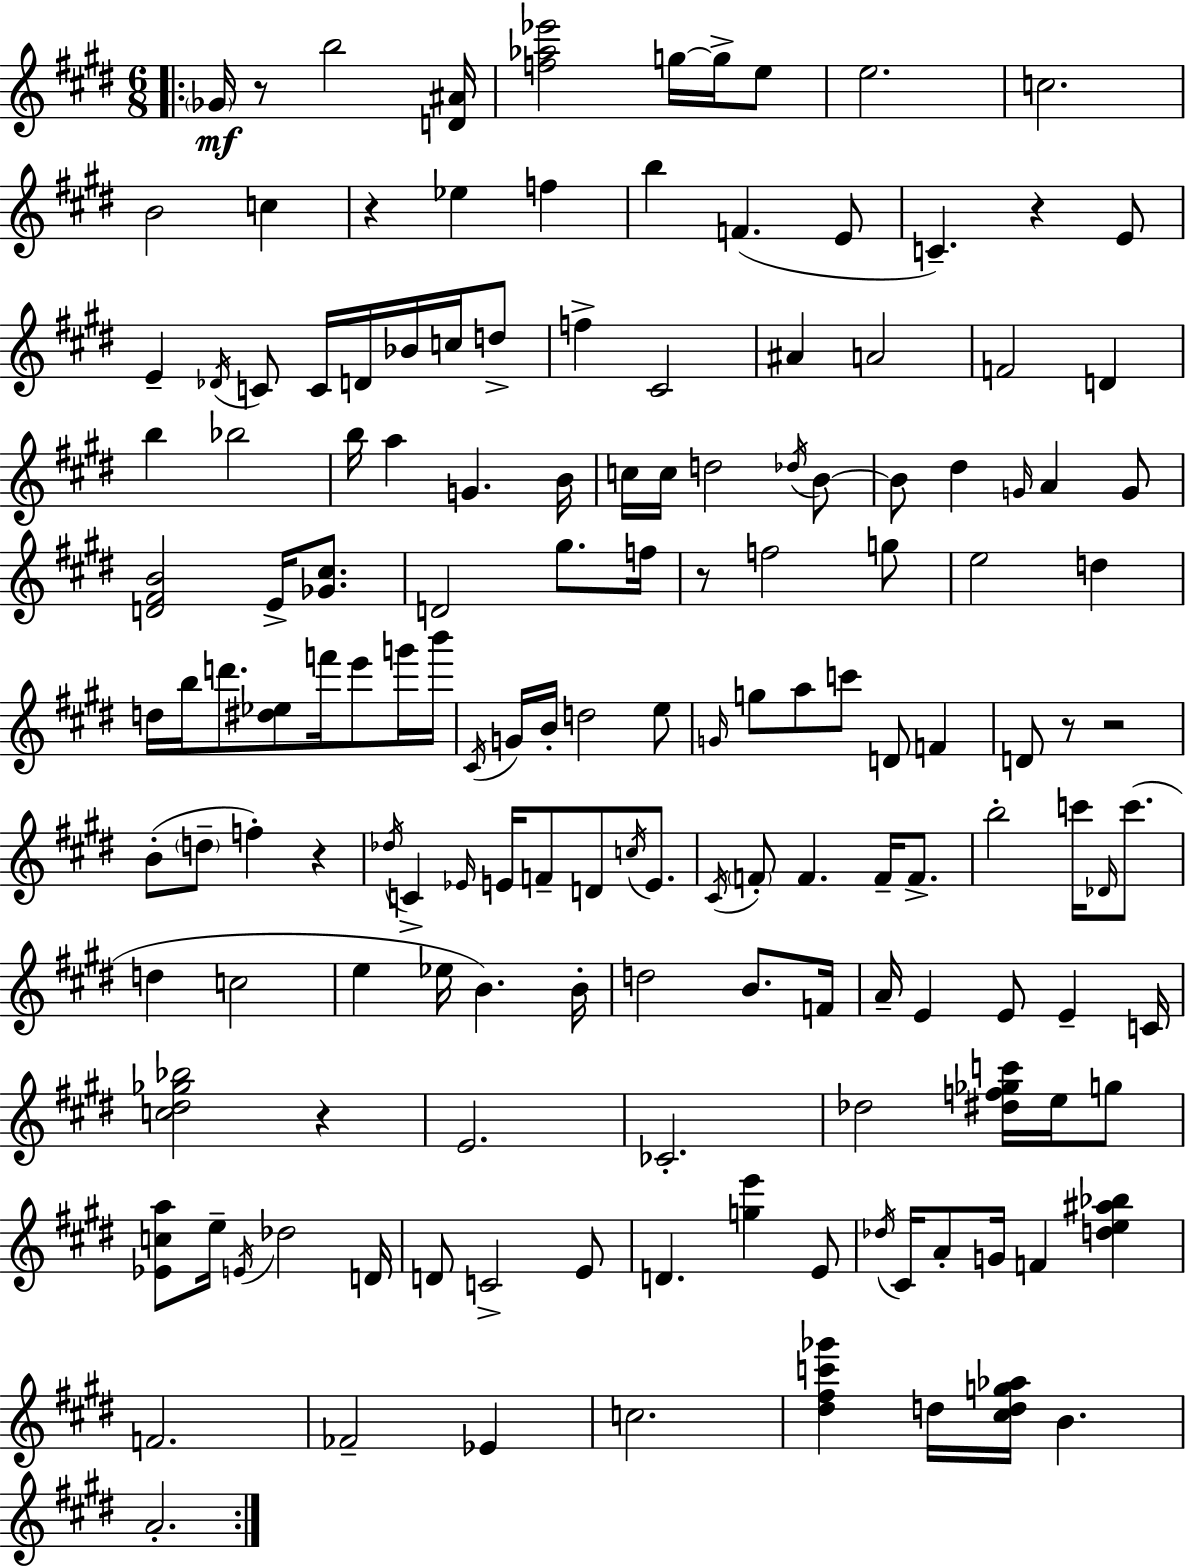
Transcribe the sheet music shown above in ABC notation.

X:1
T:
M:6/8
L:1/8
K:E
|: !mf!_G/2 z b4 [=D^A]/2 | [=f_a_e']4 =g/2- !accent!=g/2 =e | e6 | =c6 |
B4 =c2 | z2 _e2 =f2 | b2 (=F3 E | !tenuto!=C3) z2 E |
!tenuto!E2 {/_D/2} =C =C/2 =D/2 _B/2 =c/2 !accent!=d | !accent!=f2 C4 | ^A2 =A4 | =F4 =D2 |
b2 _b4 | b/2 a2 =G3 B/2 | =c/2 =c/2 =d4 {/_d/2} B- | B d2 {=G/2} A2 =G |
[=DFB]4 !accent!E/2 [_Gc]3/2 | =D4 g3/2 =f/2 | z =f4 =g | e4 =d2 |
=d/2 b/2 =d'3/2 [^d_e] =f'/2 =e' =g'/2 b'/2 | {/C/2} =G/2 .B/2 =d4 e | {=G/2} =g a =c' =D =F2 | =D z z4 |
(.B !tenuto!=d .=f2) z2 | {/_d/2} !accent!=C2 {_E/2} =E/2 !tenuto!=F =D {/=c/2} =E3/2 | {/C/2} .=F =F3 !tenuto!=F/2 !accent!=F3/2 | .b4 =c'/2 {_D/2} (=c'3/2 |
=d2 =c4 | e2 _e/2 B3) .B/2 | =d4 B3/2 =F/2 | !tenuto!A/2 E2 E !tenuto!E2 =C/2 |
[=cd_g_b]4 z2 | E6 | ._C6 | _d4 [^d=f_g=c']/2 e/2 =g |
[_E=ca] !tenuto!=e/2 {/=E/2} _d4 =D/2 | =D !accent!=C4 E | =D3 [=ge']2 E | {/_d/2} C/2 .A =G/2 =F2 [=de^a_b]2 |
=F6 | !tenuto!_F4 _E2 | =c6 | [df=c'_g']2 =d/2 [^c=d=g_a]/2 B3 |
.A6 :|